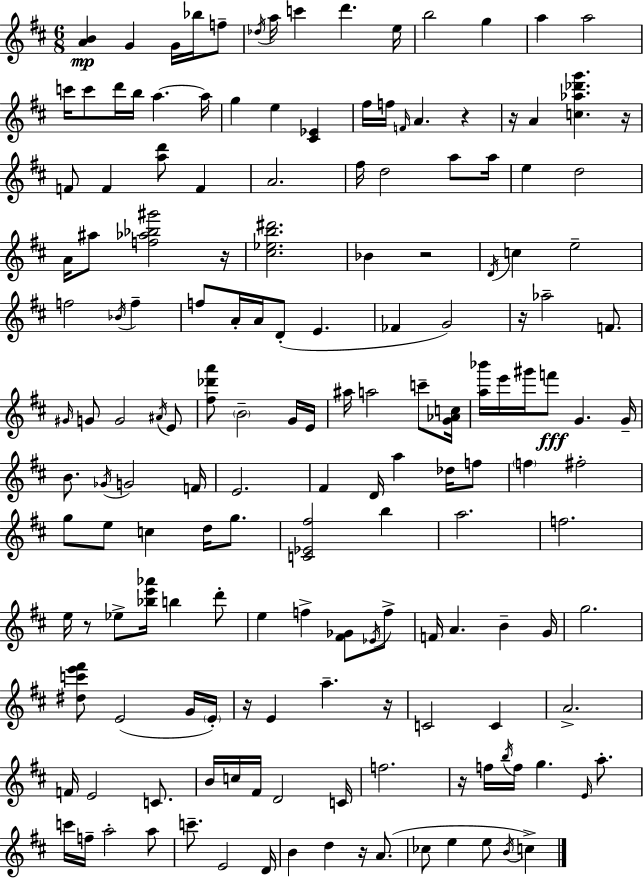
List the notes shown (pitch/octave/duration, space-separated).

[A4,B4]/q G4/q G4/s Bb5/s F5/e {Db5/s} A5/s C6/q D6/q. E5/s B5/h G5/q A5/q A5/h C6/s C6/e D6/s B5/s A5/q. A5/s G5/q E5/q [C#4,Eb4]/q F#5/s F5/s {F4/s} A4/q. R/q R/s A4/q [C5,Ab5,Db6,G6]/q. R/s F4/e F4/q [A5,D6]/e F4/q A4/h. F#5/s D5/h A5/e A5/s E5/q D5/h A4/s A#5/e [F5,Ab5,Bb5,G#6]/h R/s [C#5,Eb5,B5,D#6]/h. Bb4/q R/h {D4/s} C5/q E5/h F5/h {Bb4/s} F5/q F5/e A4/s A4/s D4/e E4/q. Fb4/q G4/h R/s Ab5/h F4/e. {G#4/s} G4/e G4/h {A#4/s} E4/e [F#5,Db6,A6]/e B4/h G4/s E4/s A#5/s A5/h C6/e [G4,Ab4,C5]/s [A5,Bb6]/s E6/s G#6/s F6/e G4/q. G4/s B4/e. {Gb4/s} G4/h F4/s E4/h. F#4/q D4/s A5/q Db5/s F5/e F5/q F#5/h G5/e E5/e C5/q D5/s G5/e. [C4,Eb4,F#5]/h B5/q A5/h. F5/h. E5/s R/e Eb5/e [Bb5,E6,Ab6]/s B5/q D6/e E5/q F5/q [F#4,Gb4]/e {Eb4/s} F5/e F4/s A4/q. B4/q G4/s G5/h. [D#5,C6,E6,F#6]/e E4/h G4/s E4/s R/s E4/q A5/q. R/s C4/h C4/q A4/h. F4/s E4/h C4/e. B4/s C5/s F#4/s D4/h C4/s F5/h. R/s F5/s {B5/s} F5/s G5/q. {E4/s} A5/e. C6/s F5/s A5/h A5/e C6/e. E4/h D4/s B4/q D5/q R/s A4/e. Cb5/e E5/q E5/e {B4/s} C5/q